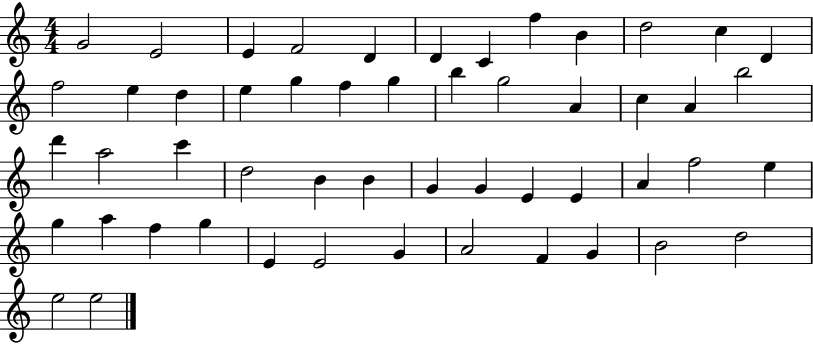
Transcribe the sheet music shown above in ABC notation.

X:1
T:
M:4/4
L:1/8
K:C
G4 E4 | E2 F4 D2 | D2 C2 f2 B2 | d4 c2 D2 |
f4 e2 d2 | e2 g2 f2 g2 | b2 g4 A2 | c2 A2 b4 |
d'2 a4 c'2 | d4 B2 B2 | G2 G2 E2 E2 | A2 f4 e2 |
g2 a2 f2 g2 | E2 E4 G2 | A4 F2 G2 | B4 d4 |
e4 e4 |]